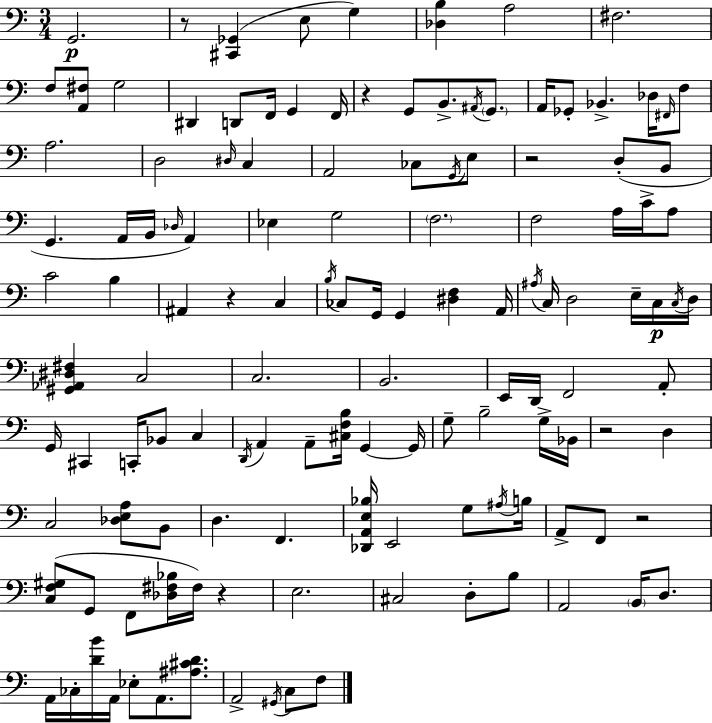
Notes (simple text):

G2/h. R/e [C#2,Gb2]/q E3/e G3/q [Db3,B3]/q A3/h F#3/h. F3/e [A2,F#3]/e G3/h D#2/q D2/e F2/s G2/q F2/s R/q G2/e B2/e. {A#2/s} G2/e. A2/s Gb2/e Bb2/q. Db3/s {F#2/s} F3/e A3/h. D3/h {D#3/s} C3/q A2/h Cb3/e {G2/s} E3/e R/h D3/e B2/e G2/q. A2/s B2/s {Db3/s} A2/q Eb3/q G3/h F3/h. F3/h A3/s C4/s A3/e C4/h B3/q A#2/q R/q C3/q {B3/s} Cb3/e G2/s G2/q [D#3,F3]/q A2/s {A#3/s} C3/s D3/h E3/s C3/s {C3/s} D3/s [G#2,Ab2,D#3,F#3]/q C3/h C3/h. B2/h. E2/s D2/s F2/h A2/e G2/s C#2/q C2/s Bb2/e C3/q {D2/s} A2/q A2/e [C#3,F3,B3]/s G2/q G2/s G3/e B3/h G3/s Bb2/s R/h D3/q C3/h [Db3,E3,A3]/e B2/e D3/q. F2/q. [Db2,A2,E3,Bb3]/s E2/h G3/e {A#3/s} B3/s A2/e F2/e R/h [C3,F3,G#3]/e G2/e F2/e [Db3,F#3,Bb3]/s F#3/s R/q E3/h. C#3/h D3/e B3/e A2/h B2/s D3/e. A2/s Cb3/s [D4,B4]/s A2/s Eb3/e A2/e. [A#3,C#4,D4]/e. A2/h {G#2/s} C3/e F3/e